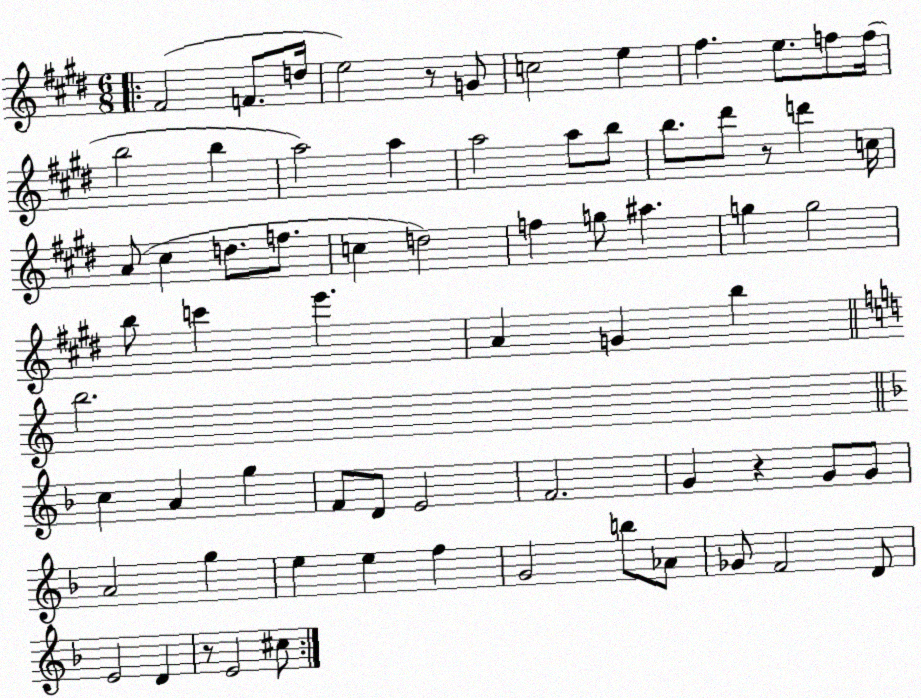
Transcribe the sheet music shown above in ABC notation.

X:1
T:
M:6/8
L:1/8
K:E
|: (F4 =F3/2 =d/2 | e4) z =G | =c4 e2 | f3 e3/2 =f (=f/2 |
b4 b2 | a4) a2 | a4 a b | b3/2 d' z =d'2 =c/2 |
(A c2 =d3/2 =f3/2 | =c2 =d4) | =f2 =g ^a3 | =g2 =g4 |
b =c'2 e'3 | A2 =G2 b2 ||
K:C
b6 ||
K:F
c2 A2 g2 | F D E4 | F6 | G2 z2 G G |
A4 g2 | e2 e2 f2 | G4 =b _A | _G F4 D |
E4 D2 | z E4 ^c :|